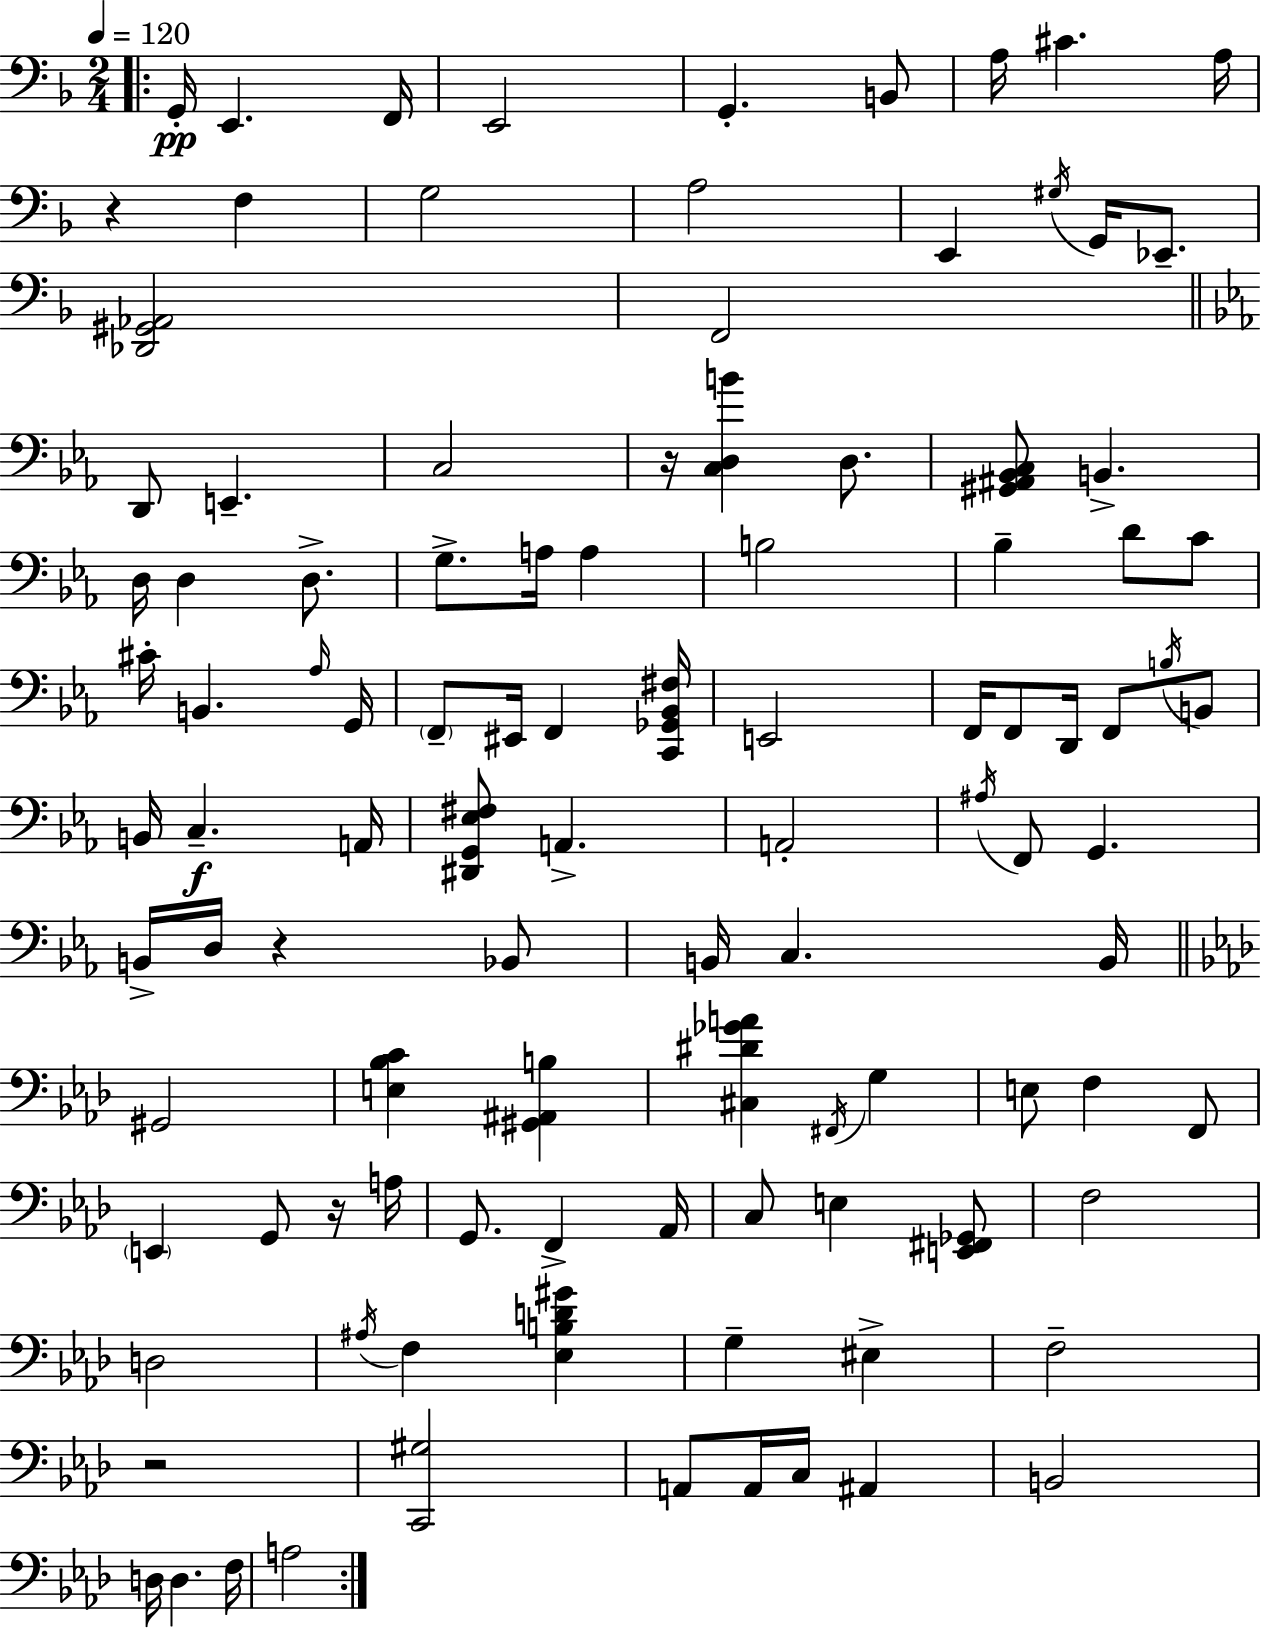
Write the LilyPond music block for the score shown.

{
  \clef bass
  \numericTimeSignature
  \time 2/4
  \key d \minor
  \tempo 4 = 120
  \repeat volta 2 { \bar ".|:" g,16-.\pp e,4. f,16 | e,2 | g,4.-. b,8 | a16 cis'4. a16 | \break r4 f4 | g2 | a2 | e,4 \acciaccatura { gis16 } g,16 ees,8.-- | \break <des, gis, aes,>2 | f,2 | \bar "||" \break \key ees \major d,8 e,4.-- | c2 | r16 <c d b'>4 d8. | <gis, ais, bes, c>8 b,4.-> | \break d16 d4 d8.-> | g8.-> a16 a4 | b2 | bes4-- d'8 c'8 | \break cis'16-. b,4. \grace { aes16 } g,16 | \parenthesize f,8-- eis,16 f,4 <c, ges, bes, fis>16 | e,2 | f,16 f,8 d,16 f,8 \acciaccatura { b16 } b,8 | \break b,16 c4.--\f a,16 | <dis, g, ees fis>8 a,4.-> | a,2-. | \acciaccatura { ais16 } f,8 g,4. | \break b,16-> d16 r4 bes,8 | b,16 c4. b,16 | \bar "||" \break \key f \minor gis,2 | <e bes c'>4 <gis, ais, b>4 | <cis dis' ges' a'>4 \acciaccatura { fis,16 } g4 | e8 f4 f,8 | \break \parenthesize e,4 g,8 r16 a16 | g,8. f,4-> aes,16 | c8 e4 <e, fis, ges,>8 | f2 | \break d2 | \acciaccatura { ais16 } f4 <ees b d' gis'>4 | g4-- eis4-> | f2-- | \break r2 | <c, gis>2 | a,8 a,16 c16 ais,4 | b,2 | \break d16 d4. f16 | a2 | }
}